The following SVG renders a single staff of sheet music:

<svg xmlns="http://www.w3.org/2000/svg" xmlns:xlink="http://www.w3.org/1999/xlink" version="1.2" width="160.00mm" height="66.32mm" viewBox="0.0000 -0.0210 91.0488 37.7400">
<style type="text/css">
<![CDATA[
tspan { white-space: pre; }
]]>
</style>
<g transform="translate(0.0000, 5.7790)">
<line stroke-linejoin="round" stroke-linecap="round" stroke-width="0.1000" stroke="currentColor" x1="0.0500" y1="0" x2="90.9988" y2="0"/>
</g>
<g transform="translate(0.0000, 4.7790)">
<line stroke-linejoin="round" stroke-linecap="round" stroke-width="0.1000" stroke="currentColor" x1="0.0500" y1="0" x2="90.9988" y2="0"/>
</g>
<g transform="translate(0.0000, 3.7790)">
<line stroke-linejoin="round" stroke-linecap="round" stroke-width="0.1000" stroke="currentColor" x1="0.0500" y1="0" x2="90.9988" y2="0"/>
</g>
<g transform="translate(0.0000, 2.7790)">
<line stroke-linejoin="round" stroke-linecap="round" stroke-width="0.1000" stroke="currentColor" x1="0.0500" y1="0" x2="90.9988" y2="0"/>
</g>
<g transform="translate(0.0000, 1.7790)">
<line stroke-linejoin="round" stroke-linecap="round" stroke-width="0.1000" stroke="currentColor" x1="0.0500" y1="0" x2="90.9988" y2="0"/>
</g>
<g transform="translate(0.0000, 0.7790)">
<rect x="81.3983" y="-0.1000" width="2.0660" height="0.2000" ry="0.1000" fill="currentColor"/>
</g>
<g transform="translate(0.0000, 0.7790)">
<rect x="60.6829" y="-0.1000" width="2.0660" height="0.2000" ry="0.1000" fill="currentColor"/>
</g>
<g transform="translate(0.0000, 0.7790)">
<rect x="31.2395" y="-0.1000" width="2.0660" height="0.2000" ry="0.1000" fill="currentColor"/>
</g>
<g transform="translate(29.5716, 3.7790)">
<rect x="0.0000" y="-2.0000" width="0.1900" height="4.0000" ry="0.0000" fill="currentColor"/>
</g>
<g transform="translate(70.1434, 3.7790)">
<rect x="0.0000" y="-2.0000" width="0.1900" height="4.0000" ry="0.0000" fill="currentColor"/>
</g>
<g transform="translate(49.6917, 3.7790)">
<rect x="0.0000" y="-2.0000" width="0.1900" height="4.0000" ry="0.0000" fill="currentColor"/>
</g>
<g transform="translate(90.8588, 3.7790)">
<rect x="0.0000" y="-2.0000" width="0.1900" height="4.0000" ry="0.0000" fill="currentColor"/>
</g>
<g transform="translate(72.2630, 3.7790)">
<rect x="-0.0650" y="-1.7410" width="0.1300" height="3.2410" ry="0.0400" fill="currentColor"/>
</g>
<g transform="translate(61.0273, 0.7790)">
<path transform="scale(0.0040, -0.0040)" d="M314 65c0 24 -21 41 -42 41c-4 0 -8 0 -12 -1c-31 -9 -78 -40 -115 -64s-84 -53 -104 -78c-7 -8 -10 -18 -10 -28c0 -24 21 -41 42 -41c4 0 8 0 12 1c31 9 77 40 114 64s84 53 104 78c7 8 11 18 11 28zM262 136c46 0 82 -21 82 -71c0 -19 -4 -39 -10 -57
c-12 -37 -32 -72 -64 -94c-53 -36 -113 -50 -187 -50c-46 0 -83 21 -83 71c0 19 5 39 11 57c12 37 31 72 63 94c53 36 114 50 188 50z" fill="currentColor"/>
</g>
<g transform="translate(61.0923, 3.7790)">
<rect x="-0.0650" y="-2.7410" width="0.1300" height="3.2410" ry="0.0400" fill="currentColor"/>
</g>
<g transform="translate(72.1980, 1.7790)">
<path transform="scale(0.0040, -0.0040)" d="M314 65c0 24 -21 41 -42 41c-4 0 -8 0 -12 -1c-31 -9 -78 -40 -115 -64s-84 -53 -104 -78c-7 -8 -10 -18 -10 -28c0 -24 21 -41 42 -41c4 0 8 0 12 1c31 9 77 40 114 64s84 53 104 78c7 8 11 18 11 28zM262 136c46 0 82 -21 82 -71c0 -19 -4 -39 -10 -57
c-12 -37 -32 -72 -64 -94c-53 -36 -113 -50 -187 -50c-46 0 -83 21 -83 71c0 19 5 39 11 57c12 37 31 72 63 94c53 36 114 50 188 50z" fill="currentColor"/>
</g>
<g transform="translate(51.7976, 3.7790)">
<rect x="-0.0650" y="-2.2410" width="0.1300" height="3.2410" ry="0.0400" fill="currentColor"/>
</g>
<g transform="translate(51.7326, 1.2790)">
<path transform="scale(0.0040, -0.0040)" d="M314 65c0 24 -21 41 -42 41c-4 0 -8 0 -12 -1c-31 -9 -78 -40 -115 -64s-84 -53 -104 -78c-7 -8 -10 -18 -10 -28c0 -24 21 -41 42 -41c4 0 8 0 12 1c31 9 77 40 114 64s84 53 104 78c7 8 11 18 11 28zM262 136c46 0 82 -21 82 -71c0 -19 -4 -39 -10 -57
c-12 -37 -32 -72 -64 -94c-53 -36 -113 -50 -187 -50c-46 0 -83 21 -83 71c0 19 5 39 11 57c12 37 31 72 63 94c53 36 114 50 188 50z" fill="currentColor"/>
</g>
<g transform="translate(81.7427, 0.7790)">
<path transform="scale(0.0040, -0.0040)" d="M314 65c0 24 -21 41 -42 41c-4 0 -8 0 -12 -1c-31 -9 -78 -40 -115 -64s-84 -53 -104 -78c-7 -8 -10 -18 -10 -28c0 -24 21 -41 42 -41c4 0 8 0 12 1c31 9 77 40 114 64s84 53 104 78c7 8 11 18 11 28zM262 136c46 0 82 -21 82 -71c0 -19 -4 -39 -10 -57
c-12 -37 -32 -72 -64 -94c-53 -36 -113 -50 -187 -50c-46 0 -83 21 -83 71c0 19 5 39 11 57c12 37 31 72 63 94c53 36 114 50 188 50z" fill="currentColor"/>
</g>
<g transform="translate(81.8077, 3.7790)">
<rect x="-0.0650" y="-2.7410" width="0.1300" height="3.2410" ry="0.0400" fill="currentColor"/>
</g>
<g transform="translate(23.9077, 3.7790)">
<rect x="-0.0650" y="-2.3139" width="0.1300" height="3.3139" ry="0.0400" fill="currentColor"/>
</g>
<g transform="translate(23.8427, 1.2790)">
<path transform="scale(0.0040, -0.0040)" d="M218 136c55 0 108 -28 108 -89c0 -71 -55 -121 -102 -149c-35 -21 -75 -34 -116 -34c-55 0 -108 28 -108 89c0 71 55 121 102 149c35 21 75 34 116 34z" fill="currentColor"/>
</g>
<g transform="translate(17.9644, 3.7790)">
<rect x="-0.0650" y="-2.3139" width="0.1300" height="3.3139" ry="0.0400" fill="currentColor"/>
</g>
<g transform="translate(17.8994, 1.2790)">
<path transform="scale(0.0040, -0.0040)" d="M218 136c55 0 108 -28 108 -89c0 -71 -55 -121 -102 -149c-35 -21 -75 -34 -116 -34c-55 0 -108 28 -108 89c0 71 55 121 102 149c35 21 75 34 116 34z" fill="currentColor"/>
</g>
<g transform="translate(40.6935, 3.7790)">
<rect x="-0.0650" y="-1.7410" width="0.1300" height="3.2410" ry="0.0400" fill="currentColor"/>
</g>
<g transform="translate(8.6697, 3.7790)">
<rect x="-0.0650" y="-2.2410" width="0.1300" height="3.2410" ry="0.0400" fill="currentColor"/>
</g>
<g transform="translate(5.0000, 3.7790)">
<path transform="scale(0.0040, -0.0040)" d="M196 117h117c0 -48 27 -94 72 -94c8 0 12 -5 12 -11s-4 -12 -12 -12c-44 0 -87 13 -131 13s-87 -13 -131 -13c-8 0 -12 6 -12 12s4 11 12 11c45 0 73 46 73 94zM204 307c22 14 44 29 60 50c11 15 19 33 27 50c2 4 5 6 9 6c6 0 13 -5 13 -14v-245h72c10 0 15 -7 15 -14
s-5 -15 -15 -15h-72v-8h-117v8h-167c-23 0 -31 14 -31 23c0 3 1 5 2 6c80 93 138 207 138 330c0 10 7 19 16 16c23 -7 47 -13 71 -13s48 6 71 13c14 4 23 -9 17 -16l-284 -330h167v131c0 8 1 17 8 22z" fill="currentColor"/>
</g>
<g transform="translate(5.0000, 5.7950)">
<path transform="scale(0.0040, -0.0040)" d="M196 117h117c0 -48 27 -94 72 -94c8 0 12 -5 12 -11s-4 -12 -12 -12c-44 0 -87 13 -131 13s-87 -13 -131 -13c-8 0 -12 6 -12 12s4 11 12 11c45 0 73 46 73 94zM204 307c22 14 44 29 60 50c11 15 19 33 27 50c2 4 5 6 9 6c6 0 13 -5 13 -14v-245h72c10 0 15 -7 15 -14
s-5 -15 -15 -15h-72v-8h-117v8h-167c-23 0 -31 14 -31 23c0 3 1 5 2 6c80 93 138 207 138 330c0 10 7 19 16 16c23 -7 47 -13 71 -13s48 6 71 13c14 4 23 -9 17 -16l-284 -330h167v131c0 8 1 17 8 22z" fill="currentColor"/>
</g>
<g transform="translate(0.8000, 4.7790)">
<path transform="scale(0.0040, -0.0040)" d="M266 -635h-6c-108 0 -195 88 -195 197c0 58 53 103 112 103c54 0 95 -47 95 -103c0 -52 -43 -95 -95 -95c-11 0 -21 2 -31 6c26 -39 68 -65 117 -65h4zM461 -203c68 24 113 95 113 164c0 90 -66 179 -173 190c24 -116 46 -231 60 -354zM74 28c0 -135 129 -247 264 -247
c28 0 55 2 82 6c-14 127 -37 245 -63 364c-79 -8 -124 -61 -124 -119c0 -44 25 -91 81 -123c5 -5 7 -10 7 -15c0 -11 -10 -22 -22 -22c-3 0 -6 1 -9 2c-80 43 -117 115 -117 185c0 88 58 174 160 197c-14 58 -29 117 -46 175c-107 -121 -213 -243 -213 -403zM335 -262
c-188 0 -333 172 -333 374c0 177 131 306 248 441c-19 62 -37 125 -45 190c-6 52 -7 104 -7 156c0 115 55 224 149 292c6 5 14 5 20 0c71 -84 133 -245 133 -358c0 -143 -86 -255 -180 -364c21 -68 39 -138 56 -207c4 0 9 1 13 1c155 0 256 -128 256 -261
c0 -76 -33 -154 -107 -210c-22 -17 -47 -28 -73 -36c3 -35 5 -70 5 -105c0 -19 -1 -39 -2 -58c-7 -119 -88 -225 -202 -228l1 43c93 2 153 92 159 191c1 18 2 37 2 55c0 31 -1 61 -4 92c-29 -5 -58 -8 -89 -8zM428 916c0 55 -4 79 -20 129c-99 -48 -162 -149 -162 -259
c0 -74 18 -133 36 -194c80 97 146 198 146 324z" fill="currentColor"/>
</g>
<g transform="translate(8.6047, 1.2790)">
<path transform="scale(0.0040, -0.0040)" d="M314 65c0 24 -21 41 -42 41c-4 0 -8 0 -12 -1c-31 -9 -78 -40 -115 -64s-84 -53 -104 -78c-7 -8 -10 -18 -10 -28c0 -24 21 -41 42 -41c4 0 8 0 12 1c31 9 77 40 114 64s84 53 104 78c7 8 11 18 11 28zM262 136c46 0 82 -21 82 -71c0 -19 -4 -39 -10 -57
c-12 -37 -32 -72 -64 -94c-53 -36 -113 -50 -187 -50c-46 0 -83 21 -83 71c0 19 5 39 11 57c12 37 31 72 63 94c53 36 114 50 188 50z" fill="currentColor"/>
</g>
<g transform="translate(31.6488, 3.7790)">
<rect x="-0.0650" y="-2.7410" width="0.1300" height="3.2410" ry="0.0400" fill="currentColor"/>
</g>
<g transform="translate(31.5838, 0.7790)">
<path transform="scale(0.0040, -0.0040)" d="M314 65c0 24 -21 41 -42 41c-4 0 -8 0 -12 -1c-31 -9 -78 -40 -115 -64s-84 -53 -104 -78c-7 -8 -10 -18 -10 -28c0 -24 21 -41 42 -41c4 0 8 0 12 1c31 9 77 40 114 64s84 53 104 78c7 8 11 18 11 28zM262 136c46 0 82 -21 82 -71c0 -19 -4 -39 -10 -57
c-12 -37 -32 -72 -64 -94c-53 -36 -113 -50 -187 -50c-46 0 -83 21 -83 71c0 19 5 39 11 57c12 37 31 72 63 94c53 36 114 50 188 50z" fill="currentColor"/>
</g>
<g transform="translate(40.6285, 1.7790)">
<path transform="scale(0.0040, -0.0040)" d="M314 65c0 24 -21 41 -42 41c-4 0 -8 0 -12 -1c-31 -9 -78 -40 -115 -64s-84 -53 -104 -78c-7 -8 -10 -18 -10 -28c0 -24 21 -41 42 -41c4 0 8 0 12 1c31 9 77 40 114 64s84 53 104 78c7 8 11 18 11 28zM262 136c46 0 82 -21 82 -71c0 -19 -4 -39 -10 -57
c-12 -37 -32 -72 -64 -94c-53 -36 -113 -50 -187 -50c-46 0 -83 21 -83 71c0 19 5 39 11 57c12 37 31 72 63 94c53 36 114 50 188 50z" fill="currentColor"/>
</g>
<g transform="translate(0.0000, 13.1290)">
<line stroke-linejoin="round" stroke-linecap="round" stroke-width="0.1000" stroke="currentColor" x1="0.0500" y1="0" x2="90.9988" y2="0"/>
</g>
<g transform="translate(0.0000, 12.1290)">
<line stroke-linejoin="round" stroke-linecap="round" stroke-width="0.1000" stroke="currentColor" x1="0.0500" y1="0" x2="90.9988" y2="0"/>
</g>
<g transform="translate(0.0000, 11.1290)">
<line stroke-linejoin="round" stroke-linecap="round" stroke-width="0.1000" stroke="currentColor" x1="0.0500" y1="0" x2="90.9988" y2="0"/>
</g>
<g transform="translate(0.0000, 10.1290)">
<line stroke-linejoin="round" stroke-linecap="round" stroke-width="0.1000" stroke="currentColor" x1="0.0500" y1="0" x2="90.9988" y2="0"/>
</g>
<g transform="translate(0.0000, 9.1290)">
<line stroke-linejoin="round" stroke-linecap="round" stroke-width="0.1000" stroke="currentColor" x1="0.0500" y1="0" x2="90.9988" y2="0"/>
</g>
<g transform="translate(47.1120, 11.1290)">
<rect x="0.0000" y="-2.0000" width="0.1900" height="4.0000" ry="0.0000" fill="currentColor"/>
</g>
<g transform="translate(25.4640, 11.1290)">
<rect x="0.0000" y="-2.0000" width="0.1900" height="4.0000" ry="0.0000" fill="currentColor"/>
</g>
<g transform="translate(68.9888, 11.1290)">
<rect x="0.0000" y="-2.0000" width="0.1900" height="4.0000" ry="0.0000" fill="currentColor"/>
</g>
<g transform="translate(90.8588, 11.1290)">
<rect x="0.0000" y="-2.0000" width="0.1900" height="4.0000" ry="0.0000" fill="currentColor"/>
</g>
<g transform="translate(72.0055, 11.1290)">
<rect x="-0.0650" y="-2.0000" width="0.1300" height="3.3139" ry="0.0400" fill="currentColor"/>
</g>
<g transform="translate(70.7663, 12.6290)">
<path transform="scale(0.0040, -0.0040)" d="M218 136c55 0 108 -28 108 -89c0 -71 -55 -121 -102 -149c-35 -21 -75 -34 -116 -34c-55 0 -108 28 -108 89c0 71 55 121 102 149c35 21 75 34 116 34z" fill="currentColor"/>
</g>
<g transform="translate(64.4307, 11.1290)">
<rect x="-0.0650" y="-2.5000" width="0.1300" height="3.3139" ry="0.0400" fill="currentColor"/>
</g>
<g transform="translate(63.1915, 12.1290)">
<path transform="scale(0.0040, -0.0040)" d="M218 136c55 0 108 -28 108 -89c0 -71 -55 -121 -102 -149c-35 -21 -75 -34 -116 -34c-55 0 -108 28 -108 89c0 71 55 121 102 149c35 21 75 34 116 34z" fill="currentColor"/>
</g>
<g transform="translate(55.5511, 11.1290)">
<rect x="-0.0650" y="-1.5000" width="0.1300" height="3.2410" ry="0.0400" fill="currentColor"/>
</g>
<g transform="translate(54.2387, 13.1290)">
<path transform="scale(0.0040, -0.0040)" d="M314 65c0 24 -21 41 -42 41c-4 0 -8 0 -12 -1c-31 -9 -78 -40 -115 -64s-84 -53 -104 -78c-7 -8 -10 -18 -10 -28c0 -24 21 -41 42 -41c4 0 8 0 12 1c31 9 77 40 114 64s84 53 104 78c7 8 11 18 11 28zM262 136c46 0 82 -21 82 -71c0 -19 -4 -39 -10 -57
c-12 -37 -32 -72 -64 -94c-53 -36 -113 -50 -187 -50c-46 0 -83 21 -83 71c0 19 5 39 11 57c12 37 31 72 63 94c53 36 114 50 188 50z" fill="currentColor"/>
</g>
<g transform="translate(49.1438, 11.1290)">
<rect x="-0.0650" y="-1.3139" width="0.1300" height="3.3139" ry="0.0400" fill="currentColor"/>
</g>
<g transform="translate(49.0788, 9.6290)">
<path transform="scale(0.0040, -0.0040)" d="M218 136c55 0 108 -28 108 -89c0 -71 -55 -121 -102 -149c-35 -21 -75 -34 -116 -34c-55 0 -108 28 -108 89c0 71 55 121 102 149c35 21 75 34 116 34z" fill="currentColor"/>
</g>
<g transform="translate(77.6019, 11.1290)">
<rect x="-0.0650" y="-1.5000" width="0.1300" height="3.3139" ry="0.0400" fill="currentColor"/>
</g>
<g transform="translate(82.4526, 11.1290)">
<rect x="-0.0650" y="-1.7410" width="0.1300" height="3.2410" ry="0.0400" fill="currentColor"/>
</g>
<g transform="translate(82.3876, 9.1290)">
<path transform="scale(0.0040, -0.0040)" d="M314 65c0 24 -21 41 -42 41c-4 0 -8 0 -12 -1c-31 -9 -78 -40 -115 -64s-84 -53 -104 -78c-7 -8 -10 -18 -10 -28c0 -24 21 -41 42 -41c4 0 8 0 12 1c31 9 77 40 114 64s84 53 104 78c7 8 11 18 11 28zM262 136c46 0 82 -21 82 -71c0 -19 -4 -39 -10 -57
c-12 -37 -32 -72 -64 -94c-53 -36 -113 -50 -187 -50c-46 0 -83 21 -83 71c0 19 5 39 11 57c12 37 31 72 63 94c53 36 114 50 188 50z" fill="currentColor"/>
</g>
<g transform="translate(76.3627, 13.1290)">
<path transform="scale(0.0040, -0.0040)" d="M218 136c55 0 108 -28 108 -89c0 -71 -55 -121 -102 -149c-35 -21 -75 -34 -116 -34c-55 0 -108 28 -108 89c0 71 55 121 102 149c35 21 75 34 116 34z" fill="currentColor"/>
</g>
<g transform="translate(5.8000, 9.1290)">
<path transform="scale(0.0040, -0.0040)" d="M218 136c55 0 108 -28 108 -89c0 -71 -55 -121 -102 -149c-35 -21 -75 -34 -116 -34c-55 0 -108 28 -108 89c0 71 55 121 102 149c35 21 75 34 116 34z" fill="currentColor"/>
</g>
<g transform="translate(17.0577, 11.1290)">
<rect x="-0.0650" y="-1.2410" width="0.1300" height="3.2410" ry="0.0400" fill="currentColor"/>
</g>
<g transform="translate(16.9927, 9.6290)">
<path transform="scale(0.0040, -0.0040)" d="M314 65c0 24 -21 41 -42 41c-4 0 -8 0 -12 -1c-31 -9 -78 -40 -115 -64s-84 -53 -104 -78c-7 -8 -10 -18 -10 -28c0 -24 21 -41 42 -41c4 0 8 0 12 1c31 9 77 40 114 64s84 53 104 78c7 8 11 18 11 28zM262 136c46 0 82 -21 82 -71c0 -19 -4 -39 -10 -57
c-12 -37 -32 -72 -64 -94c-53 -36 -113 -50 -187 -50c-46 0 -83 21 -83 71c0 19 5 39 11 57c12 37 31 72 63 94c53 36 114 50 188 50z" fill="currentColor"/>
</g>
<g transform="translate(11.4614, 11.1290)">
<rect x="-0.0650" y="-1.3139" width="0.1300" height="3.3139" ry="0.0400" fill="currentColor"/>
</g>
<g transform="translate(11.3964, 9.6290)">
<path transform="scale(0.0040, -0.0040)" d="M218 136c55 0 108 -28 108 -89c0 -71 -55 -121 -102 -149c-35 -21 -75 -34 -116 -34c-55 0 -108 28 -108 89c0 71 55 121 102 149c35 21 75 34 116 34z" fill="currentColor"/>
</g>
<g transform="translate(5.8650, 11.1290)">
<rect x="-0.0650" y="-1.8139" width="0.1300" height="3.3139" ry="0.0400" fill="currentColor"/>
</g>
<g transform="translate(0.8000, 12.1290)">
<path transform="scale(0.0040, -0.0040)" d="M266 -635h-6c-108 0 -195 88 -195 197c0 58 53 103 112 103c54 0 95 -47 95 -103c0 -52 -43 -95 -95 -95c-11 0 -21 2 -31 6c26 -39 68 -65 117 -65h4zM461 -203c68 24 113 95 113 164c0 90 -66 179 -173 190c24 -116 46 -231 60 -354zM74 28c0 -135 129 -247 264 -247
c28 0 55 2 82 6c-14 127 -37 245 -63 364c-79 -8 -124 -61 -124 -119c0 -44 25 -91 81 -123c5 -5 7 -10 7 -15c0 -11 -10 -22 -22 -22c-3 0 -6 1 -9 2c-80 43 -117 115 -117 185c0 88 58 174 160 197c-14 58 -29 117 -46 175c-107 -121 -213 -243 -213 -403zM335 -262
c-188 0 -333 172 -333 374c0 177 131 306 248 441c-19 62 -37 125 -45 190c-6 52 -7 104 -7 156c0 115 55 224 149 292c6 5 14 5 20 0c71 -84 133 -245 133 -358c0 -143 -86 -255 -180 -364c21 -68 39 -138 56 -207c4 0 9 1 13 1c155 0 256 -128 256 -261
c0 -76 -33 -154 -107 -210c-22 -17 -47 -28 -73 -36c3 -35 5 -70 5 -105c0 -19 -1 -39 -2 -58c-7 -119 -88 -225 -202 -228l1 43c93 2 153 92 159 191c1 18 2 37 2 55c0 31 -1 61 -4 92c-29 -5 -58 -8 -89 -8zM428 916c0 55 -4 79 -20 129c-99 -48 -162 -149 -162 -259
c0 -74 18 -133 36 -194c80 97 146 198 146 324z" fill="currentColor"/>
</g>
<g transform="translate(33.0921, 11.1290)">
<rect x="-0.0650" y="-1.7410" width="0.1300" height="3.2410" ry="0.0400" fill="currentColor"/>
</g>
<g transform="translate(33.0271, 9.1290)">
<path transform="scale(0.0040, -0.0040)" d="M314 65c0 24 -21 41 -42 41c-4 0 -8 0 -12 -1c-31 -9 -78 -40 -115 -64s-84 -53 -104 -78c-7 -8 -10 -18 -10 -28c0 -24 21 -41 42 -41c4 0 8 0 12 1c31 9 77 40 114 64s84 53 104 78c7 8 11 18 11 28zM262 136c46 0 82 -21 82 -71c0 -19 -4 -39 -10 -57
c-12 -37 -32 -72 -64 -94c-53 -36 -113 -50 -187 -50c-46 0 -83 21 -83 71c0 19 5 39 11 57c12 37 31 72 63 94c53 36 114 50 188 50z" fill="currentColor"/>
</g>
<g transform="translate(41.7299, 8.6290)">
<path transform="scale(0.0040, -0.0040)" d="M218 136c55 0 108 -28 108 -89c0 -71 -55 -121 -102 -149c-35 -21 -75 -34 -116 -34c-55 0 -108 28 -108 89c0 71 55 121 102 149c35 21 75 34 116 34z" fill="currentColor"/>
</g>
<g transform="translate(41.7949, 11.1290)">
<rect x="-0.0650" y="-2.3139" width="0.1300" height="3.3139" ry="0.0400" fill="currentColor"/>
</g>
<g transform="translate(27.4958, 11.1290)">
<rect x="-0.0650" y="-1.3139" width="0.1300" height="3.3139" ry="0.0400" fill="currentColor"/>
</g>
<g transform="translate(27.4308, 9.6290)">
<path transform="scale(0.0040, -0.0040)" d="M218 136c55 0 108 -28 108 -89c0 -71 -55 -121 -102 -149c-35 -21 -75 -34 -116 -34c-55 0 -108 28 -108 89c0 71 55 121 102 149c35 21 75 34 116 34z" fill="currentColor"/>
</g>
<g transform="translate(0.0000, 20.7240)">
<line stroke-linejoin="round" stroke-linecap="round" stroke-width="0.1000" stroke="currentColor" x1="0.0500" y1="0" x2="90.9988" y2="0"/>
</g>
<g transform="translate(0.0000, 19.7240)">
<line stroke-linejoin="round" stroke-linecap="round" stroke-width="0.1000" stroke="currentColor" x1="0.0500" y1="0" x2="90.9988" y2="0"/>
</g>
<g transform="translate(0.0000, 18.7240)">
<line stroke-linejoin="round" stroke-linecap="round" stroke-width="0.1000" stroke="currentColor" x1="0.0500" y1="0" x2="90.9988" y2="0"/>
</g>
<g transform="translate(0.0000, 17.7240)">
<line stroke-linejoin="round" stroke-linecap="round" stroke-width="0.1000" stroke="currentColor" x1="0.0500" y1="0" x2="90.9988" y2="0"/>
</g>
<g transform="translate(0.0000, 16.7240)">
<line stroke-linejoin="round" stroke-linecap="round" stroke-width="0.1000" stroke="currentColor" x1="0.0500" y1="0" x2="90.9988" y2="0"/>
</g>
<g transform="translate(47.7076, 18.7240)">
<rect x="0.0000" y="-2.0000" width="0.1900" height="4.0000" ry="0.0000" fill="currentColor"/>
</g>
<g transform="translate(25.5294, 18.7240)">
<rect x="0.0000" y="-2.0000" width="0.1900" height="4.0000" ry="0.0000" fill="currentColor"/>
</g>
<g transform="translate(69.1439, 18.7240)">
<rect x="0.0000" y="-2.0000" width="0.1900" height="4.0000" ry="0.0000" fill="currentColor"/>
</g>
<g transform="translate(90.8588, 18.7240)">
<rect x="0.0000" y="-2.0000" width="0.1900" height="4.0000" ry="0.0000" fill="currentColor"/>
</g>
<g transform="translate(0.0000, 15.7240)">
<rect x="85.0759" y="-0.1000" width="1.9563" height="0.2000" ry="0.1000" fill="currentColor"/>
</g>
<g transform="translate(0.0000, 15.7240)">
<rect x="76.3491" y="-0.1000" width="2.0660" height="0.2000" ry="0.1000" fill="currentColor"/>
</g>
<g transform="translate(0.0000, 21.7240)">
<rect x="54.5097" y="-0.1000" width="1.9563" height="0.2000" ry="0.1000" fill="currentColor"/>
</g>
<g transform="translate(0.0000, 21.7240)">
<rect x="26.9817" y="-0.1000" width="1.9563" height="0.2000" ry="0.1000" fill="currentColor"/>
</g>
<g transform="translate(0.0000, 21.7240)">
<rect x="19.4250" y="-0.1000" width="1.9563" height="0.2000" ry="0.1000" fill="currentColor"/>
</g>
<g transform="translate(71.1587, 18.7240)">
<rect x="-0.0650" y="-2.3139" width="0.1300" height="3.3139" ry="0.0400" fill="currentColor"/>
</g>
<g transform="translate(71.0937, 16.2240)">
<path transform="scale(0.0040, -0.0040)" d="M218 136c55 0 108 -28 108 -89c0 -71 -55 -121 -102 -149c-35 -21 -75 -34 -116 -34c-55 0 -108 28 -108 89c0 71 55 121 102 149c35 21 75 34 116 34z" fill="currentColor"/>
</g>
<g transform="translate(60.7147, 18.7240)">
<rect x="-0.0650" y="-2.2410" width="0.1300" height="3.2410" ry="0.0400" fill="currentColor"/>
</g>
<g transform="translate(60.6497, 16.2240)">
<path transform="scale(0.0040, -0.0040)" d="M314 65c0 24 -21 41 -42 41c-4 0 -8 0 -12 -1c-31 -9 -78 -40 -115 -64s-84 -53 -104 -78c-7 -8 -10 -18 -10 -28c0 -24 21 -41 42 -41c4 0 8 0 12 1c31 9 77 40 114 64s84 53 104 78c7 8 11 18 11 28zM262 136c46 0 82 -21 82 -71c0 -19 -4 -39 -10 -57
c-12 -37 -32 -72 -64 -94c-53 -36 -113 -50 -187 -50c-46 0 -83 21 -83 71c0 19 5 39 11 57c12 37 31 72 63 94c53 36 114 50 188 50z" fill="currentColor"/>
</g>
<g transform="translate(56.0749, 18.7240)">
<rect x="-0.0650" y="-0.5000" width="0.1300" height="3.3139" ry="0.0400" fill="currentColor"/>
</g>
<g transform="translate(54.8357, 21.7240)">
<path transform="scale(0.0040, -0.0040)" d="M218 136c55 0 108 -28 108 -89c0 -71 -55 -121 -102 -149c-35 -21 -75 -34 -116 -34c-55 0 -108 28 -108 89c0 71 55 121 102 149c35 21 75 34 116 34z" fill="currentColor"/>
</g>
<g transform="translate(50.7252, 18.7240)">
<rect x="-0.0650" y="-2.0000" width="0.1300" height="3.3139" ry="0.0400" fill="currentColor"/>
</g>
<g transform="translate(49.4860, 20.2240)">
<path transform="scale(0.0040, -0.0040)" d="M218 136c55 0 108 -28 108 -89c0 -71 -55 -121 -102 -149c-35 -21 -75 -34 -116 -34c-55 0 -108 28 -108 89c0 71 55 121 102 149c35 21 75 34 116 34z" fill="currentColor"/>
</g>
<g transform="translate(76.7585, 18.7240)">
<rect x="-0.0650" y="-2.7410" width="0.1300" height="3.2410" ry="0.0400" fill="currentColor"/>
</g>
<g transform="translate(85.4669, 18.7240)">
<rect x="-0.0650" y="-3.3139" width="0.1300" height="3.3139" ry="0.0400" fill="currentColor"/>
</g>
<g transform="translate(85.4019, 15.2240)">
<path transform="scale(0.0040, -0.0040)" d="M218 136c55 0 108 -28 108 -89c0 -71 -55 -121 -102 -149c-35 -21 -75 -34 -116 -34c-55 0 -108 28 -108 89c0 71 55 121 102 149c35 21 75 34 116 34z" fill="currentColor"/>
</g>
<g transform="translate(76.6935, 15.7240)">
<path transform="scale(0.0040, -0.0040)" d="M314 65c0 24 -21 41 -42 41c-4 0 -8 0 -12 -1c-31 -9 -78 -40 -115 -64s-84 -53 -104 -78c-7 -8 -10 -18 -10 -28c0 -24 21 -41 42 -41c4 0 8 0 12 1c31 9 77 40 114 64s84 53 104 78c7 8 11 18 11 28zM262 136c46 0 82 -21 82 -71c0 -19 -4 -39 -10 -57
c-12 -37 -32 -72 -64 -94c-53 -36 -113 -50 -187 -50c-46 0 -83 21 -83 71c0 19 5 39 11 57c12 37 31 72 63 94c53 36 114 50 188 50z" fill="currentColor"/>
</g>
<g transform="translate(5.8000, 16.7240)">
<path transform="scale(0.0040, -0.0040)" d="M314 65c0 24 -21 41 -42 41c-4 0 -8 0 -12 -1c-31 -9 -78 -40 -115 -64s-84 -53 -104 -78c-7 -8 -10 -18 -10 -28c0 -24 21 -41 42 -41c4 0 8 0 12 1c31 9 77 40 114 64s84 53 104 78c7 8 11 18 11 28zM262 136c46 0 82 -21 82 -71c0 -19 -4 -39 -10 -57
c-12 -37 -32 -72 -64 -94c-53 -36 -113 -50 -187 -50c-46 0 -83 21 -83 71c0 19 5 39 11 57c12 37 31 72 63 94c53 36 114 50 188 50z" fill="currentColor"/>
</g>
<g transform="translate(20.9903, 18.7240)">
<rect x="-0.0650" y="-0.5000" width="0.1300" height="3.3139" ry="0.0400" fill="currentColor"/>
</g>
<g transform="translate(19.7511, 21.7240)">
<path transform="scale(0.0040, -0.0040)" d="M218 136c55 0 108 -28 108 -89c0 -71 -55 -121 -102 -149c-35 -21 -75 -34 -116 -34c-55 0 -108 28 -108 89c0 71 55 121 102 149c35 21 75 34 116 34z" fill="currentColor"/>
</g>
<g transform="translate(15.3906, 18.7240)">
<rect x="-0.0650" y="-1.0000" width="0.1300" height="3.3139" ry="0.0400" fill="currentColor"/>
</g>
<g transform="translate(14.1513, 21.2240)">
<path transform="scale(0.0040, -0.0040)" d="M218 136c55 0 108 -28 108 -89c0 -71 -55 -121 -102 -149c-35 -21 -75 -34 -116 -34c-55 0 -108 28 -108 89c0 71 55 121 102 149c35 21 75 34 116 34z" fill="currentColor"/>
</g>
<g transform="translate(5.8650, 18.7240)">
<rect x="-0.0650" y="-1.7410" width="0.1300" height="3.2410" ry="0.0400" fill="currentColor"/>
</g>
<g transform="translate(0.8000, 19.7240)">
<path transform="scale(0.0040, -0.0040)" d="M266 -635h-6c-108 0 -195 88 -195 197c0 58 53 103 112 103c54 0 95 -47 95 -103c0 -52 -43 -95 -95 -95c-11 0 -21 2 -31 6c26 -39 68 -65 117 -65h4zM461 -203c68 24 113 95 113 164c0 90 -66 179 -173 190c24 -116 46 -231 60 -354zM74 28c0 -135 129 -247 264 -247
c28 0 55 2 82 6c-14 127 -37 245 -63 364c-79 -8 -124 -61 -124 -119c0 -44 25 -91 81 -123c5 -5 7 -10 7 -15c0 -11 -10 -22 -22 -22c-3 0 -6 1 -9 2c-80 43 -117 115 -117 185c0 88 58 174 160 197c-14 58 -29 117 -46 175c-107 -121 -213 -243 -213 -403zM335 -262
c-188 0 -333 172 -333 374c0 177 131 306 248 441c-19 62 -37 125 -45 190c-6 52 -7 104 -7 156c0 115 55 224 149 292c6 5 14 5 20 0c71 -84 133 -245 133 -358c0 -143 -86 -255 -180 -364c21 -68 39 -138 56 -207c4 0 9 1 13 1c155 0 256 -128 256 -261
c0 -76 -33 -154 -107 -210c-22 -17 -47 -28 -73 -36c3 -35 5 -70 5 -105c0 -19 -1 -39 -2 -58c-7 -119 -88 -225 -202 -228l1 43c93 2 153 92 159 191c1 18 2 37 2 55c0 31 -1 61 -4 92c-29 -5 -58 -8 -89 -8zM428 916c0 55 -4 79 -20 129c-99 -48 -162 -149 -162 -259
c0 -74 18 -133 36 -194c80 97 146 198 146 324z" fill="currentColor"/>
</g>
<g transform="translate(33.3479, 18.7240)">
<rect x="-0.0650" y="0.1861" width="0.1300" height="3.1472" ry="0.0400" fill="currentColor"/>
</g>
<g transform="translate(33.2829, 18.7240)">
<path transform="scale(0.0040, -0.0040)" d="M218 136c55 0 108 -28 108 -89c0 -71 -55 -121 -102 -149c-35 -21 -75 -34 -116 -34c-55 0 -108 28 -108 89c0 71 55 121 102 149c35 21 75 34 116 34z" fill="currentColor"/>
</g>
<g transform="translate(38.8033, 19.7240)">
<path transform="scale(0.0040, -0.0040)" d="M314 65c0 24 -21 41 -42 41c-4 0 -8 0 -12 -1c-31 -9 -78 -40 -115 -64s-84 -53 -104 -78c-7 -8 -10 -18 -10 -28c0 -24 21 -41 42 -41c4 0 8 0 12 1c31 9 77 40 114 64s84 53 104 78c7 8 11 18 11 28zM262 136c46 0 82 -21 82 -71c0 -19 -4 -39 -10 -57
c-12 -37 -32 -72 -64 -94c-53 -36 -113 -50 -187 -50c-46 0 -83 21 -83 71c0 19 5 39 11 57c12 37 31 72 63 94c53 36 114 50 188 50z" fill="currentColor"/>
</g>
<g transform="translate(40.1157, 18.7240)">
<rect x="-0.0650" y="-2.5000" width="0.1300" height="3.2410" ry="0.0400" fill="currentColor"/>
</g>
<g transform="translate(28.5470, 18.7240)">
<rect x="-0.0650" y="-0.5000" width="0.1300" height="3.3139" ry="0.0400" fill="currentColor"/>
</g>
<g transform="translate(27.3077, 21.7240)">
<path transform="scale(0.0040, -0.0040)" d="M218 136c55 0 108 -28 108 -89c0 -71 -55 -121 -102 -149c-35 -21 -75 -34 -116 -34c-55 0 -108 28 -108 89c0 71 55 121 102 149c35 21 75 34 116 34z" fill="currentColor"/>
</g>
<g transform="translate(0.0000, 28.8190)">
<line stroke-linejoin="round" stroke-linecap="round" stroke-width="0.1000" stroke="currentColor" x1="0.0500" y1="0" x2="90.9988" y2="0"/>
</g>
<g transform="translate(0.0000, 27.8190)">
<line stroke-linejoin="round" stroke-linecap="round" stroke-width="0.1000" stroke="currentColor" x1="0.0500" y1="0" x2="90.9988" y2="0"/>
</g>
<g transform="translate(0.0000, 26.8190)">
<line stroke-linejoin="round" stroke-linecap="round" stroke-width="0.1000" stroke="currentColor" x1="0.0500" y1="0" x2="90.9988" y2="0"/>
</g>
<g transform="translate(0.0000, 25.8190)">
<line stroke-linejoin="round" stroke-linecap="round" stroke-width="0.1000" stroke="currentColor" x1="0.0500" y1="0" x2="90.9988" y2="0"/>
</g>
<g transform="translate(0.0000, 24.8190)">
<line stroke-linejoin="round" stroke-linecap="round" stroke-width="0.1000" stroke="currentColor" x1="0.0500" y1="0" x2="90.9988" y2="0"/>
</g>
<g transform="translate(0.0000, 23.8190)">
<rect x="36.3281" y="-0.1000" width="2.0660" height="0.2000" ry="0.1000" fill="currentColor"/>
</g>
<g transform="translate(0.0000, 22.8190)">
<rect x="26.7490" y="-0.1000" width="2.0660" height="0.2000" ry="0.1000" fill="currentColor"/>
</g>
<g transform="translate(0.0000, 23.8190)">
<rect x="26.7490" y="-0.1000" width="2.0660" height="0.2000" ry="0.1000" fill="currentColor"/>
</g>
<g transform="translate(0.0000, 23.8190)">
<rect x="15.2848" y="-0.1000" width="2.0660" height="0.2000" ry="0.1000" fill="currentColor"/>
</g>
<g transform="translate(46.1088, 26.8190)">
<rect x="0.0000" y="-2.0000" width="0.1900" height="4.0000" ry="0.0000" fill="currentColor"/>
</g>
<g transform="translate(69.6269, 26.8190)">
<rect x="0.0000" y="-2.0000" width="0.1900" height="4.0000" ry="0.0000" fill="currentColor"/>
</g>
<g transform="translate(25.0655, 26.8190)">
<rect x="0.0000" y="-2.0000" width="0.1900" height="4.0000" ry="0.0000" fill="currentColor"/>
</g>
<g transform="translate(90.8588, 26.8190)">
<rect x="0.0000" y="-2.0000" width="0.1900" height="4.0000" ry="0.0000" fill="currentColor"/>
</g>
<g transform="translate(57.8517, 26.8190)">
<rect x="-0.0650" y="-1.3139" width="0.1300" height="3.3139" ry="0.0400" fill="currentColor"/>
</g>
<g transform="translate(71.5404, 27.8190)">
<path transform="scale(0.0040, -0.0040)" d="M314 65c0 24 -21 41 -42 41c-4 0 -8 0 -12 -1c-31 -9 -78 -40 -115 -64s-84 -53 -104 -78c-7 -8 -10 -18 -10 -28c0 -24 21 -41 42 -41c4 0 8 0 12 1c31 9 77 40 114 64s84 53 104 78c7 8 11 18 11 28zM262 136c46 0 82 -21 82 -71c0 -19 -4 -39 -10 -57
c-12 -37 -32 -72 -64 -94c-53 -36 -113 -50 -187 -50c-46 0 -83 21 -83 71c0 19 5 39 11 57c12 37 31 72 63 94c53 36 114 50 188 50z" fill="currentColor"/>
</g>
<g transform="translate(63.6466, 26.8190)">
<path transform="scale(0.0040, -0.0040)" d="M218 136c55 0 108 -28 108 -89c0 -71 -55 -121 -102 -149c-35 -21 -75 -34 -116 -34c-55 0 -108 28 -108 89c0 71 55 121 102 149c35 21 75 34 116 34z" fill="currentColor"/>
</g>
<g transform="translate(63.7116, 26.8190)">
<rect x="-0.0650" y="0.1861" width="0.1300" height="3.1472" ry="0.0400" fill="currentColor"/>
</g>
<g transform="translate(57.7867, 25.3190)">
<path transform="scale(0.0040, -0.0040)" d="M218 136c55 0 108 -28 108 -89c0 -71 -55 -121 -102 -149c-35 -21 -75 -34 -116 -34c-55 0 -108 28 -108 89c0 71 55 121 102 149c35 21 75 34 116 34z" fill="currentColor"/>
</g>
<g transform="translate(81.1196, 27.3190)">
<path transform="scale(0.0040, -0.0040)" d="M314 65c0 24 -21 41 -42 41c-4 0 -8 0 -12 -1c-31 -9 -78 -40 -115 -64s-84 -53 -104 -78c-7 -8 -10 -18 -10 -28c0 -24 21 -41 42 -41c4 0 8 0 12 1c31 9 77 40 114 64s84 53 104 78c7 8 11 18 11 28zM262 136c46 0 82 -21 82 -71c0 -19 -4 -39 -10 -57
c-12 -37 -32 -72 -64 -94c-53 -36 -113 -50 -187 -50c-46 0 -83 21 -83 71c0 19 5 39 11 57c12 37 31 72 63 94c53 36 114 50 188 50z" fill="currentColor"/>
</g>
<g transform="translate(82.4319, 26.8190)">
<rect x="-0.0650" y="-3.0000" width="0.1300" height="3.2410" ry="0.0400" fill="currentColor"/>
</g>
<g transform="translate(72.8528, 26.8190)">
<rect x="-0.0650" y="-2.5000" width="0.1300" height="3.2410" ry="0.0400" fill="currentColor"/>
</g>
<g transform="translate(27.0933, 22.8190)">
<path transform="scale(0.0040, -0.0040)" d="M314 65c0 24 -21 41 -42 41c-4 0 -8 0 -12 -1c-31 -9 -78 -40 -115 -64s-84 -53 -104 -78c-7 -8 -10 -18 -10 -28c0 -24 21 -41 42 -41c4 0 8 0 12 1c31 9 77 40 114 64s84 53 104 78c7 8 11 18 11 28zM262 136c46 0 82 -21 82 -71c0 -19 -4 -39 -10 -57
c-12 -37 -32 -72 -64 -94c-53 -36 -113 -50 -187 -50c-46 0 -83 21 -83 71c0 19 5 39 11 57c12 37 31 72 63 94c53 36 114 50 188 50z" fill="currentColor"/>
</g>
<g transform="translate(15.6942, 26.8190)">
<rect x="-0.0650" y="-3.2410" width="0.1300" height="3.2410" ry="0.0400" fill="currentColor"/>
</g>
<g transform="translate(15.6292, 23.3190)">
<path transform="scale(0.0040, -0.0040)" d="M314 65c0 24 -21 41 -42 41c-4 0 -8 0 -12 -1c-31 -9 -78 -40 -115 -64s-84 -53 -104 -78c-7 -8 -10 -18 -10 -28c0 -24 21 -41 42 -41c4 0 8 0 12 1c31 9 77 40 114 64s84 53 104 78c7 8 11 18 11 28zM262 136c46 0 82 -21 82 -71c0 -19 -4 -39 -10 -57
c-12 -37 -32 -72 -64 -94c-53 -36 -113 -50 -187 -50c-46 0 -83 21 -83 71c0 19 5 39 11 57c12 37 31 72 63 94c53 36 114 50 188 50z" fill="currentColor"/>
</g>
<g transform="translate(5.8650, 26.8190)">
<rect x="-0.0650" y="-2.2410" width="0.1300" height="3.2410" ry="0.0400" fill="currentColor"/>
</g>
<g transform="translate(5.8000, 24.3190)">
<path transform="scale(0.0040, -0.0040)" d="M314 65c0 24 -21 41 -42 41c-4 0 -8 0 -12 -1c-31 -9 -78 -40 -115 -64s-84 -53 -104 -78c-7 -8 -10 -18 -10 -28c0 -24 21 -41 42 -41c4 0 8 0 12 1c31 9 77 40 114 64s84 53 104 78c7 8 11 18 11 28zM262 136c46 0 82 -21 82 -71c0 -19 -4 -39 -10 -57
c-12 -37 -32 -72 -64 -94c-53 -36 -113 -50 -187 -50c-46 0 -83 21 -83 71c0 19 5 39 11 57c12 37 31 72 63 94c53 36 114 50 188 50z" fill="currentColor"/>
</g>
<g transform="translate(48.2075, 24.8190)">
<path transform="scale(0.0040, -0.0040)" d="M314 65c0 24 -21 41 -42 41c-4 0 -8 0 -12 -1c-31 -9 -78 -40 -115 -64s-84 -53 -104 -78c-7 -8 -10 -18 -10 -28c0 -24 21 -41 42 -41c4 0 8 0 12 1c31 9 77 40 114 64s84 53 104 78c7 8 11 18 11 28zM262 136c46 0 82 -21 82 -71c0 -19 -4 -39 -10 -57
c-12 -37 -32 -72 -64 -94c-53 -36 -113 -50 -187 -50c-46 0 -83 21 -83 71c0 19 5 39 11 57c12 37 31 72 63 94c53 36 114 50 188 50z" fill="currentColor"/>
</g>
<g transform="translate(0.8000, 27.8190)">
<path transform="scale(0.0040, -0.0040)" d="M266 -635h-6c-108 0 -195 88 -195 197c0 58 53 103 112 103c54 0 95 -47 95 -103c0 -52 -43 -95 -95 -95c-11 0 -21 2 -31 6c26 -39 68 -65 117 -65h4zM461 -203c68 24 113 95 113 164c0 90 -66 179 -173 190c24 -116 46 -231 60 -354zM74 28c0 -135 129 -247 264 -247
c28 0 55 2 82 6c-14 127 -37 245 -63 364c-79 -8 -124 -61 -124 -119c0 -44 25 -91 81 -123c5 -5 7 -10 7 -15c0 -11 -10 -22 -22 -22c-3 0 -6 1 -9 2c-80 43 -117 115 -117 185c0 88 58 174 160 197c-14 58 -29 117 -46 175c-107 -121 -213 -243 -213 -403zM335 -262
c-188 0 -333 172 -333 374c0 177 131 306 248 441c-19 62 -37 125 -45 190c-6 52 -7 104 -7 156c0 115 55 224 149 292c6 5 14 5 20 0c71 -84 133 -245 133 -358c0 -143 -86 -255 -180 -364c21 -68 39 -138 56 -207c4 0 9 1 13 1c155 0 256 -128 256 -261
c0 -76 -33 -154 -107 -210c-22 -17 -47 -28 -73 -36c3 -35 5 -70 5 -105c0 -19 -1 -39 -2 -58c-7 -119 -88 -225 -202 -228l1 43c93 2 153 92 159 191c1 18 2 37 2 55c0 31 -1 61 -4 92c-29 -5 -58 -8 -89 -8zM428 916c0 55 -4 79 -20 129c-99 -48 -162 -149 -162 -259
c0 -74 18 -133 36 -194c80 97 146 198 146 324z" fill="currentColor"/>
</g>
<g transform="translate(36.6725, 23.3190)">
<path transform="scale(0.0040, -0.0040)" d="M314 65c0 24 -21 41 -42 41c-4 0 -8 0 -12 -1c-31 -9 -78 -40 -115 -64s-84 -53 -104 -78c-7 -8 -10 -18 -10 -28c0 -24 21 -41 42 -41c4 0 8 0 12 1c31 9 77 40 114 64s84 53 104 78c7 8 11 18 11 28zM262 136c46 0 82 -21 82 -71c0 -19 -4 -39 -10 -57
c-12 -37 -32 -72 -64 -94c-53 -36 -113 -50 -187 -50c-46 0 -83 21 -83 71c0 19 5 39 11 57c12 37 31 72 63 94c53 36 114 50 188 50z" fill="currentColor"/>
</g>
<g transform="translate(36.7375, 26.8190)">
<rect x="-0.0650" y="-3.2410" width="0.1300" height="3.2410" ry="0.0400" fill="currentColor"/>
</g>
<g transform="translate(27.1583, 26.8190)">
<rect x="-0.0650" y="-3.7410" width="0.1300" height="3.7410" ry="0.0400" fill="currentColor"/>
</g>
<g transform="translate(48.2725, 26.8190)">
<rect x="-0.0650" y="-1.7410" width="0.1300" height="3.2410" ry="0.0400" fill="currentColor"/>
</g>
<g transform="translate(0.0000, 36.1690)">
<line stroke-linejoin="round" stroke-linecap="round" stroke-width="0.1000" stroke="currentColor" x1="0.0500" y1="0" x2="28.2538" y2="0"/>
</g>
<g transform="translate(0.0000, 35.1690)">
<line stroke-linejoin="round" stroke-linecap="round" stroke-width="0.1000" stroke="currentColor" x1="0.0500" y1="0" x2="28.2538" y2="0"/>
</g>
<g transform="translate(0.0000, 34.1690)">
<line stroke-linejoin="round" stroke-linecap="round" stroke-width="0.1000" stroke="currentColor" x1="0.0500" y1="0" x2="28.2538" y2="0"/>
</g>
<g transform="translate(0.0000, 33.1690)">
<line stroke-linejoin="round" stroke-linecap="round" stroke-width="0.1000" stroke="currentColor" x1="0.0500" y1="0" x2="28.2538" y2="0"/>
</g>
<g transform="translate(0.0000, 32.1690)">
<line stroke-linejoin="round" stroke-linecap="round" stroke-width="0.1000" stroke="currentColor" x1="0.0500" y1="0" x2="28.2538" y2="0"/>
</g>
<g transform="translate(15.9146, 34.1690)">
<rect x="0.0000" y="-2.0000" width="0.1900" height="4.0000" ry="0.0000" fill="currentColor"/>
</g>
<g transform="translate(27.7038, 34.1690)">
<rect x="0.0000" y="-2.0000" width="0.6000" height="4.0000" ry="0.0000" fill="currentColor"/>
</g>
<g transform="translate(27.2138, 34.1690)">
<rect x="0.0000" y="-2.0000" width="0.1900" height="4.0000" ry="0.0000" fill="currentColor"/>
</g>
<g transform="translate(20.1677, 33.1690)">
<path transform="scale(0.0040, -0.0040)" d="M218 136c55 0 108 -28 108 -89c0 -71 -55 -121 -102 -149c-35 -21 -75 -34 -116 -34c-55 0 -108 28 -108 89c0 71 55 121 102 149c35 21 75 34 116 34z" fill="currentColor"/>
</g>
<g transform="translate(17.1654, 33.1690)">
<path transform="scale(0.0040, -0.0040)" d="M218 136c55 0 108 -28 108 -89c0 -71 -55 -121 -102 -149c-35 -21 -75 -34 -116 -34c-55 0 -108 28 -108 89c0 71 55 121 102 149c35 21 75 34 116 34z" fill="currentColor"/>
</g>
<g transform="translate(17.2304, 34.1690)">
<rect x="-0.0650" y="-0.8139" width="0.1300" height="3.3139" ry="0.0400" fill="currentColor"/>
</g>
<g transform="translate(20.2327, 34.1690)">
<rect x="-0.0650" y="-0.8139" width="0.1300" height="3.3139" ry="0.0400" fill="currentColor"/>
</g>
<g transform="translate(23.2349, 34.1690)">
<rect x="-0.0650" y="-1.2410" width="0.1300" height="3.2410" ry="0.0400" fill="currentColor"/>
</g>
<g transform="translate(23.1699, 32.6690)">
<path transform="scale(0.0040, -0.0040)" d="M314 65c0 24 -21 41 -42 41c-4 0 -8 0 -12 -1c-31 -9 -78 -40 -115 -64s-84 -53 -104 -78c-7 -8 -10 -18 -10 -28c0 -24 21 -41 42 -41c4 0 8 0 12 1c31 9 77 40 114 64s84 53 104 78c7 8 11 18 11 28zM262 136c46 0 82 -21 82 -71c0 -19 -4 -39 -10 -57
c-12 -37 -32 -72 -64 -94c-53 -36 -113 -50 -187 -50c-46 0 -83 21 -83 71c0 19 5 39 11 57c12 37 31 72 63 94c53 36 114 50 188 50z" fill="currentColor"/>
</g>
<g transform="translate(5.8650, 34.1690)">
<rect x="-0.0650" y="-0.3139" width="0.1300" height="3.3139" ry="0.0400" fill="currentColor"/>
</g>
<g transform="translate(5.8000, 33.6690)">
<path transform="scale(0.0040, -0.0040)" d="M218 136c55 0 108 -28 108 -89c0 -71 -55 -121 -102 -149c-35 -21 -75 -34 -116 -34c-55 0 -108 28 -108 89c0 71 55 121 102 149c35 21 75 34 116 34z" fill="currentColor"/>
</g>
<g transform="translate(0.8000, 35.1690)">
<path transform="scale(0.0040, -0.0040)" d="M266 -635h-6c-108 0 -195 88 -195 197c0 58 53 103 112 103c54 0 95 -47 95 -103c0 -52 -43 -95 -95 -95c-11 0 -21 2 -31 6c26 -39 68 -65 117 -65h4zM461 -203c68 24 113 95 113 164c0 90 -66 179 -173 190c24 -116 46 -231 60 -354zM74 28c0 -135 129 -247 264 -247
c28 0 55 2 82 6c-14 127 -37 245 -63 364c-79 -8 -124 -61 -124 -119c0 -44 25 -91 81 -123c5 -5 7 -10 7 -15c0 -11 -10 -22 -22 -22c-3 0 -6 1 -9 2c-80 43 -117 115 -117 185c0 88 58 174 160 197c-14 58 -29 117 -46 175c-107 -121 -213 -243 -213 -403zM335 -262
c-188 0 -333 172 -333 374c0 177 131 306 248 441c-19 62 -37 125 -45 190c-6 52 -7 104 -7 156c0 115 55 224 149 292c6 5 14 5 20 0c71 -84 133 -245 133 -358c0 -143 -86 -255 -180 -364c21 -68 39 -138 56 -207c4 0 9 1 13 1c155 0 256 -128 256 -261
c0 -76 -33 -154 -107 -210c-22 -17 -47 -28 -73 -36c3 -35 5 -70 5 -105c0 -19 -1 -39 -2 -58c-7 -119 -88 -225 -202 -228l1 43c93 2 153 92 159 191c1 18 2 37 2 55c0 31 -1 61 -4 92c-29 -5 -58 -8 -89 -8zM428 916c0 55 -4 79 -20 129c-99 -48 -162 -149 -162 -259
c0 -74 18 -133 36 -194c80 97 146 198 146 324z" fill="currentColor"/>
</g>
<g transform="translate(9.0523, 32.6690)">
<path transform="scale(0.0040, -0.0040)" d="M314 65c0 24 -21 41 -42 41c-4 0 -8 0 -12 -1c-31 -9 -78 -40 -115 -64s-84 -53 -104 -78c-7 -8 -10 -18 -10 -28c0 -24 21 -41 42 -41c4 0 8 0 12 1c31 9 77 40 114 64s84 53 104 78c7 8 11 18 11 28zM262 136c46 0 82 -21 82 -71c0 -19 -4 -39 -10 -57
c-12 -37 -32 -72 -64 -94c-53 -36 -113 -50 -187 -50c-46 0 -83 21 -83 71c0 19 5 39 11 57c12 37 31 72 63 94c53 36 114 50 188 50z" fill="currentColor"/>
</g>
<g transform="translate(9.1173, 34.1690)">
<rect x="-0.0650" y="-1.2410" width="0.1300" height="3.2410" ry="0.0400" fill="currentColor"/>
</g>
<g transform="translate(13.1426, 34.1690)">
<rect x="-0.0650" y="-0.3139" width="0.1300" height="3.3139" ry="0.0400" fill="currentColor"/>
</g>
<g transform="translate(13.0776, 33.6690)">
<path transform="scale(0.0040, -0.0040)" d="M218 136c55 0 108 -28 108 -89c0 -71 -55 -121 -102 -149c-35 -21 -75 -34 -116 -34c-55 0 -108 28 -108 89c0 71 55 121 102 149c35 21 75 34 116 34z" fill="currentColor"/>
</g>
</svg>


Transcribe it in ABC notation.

X:1
T:
M:4/4
L:1/8
K:C
g4 g2 g2 | a4 f4 | g4 a4 | f4 a4 |
f2 e2 e4 | e2 f4 g2 | e2 E4 G2 | F2 E2 f4 |
f4 D2 C2 | C2 B2 G4 | F2 C2 g4 | g2 a4 b2 |
g4 b4 | c'4 b4 | f4 e2 B2 | G4 A4 |
c2 e4 c2 | d2 d2 e4 |]